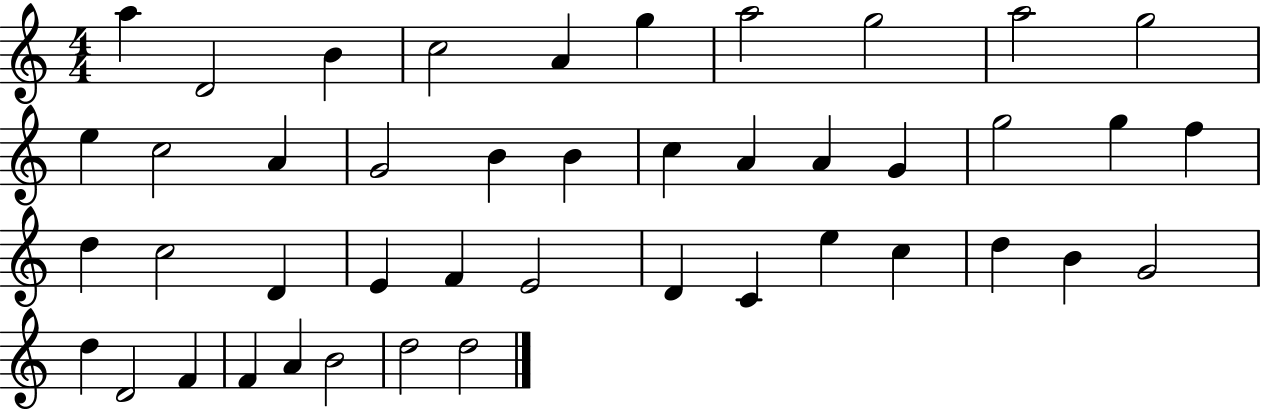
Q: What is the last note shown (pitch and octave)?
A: D5